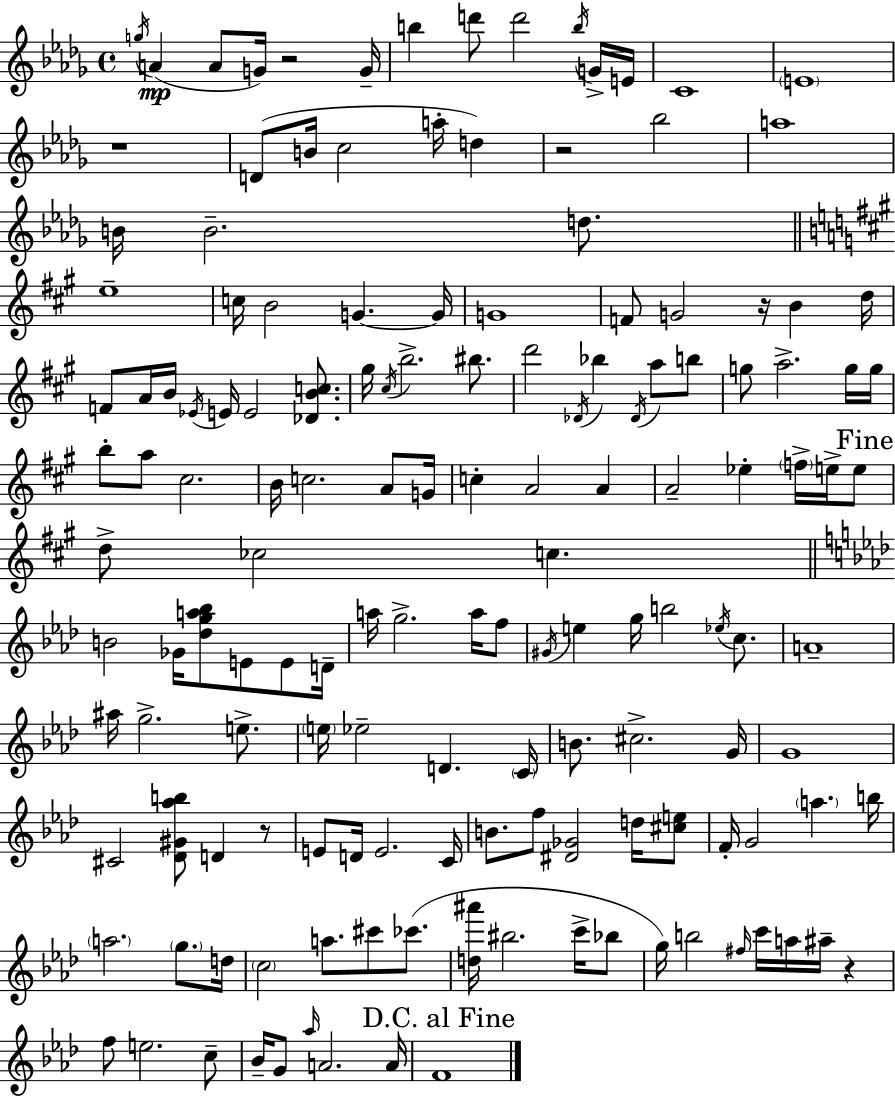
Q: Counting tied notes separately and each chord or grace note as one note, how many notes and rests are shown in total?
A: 148